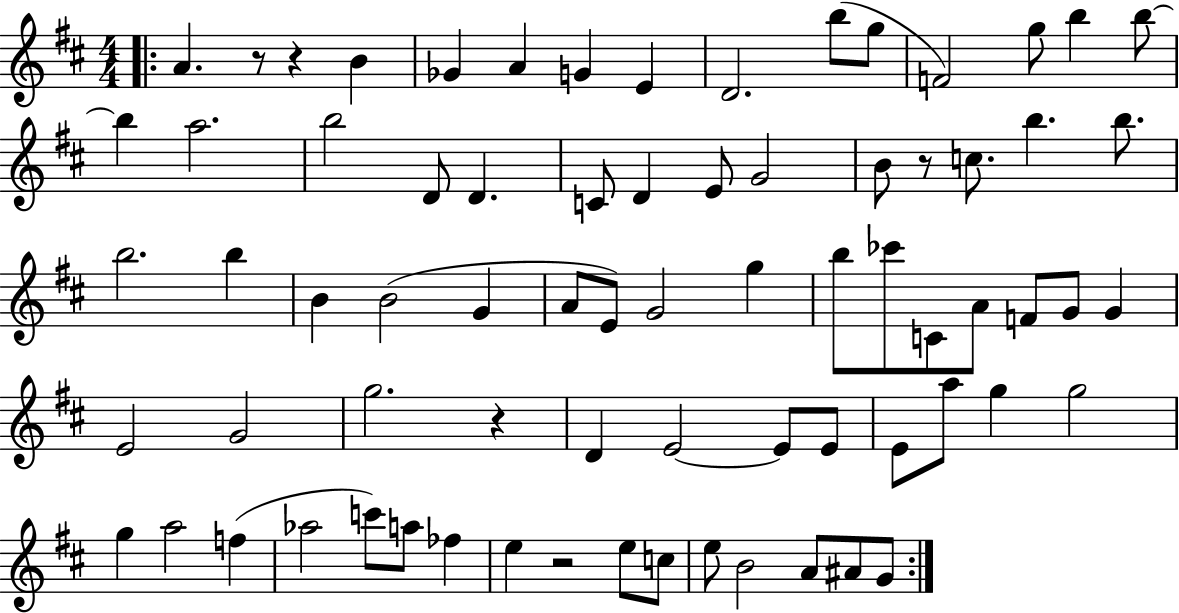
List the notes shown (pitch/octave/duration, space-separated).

A4/q. R/e R/q B4/q Gb4/q A4/q G4/q E4/q D4/h. B5/e G5/e F4/h G5/e B5/q B5/e B5/q A5/h. B5/h D4/e D4/q. C4/e D4/q E4/e G4/h B4/e R/e C5/e. B5/q. B5/e. B5/h. B5/q B4/q B4/h G4/q A4/e E4/e G4/h G5/q B5/e Cb6/e C4/e A4/e F4/e G4/e G4/q E4/h G4/h G5/h. R/q D4/q E4/h E4/e E4/e E4/e A5/e G5/q G5/h G5/q A5/h F5/q Ab5/h C6/e A5/e Fb5/q E5/q R/h E5/e C5/e E5/e B4/h A4/e A#4/e G4/e